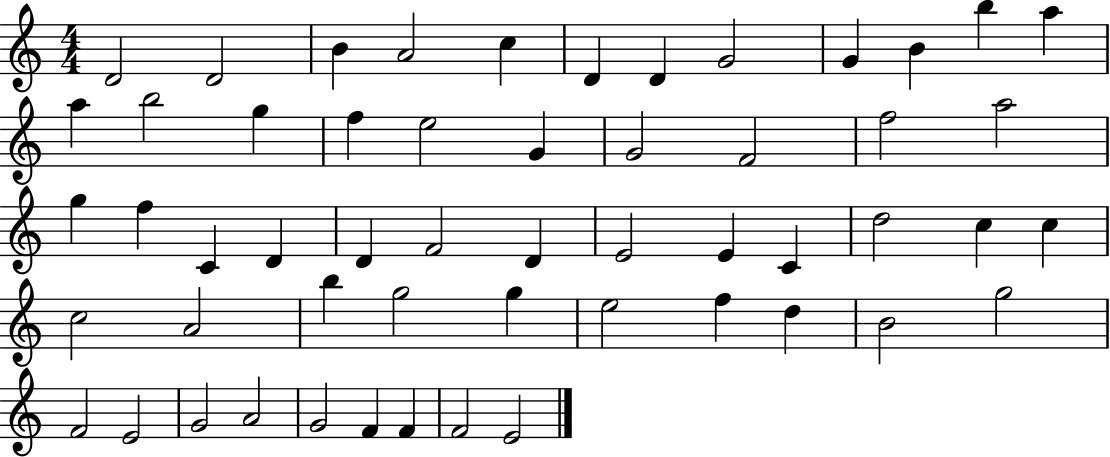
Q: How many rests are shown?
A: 0